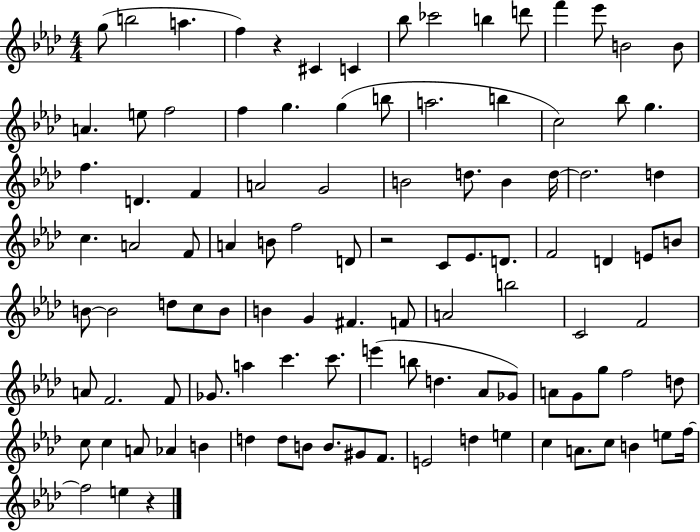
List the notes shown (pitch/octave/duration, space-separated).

G5/e B5/h A5/q. F5/q R/q C#4/q C4/q Bb5/e Cb6/h B5/q D6/e F6/q Eb6/e B4/h B4/e A4/q. E5/e F5/h F5/q G5/q. G5/q B5/e A5/h. B5/q C5/h Bb5/e G5/q. F5/q. D4/q. F4/q A4/h G4/h B4/h D5/e. B4/q D5/s D5/h. D5/q C5/q. A4/h F4/e A4/q B4/e F5/h D4/e R/h C4/e Eb4/e. D4/e. F4/h D4/q E4/e B4/e B4/e B4/h D5/e C5/e B4/e B4/q G4/q F#4/q. F4/e A4/h B5/h C4/h F4/h A4/e F4/h. F4/e Gb4/e. A5/q C6/q. C6/e. E6/q B5/e D5/q. Ab4/e Gb4/e A4/e G4/e G5/e F5/h D5/e C5/e C5/q A4/e Ab4/q B4/q D5/q D5/e B4/e B4/e. G#4/e F4/e. E4/h D5/q E5/q C5/q A4/e. C5/e B4/q E5/e F5/s F5/h E5/q R/q